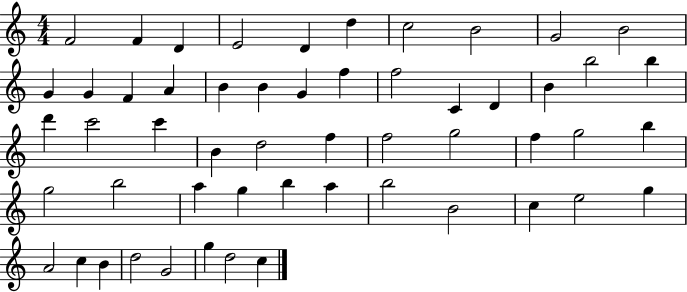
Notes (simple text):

F4/h F4/q D4/q E4/h D4/q D5/q C5/h B4/h G4/h B4/h G4/q G4/q F4/q A4/q B4/q B4/q G4/q F5/q F5/h C4/q D4/q B4/q B5/h B5/q D6/q C6/h C6/q B4/q D5/h F5/q F5/h G5/h F5/q G5/h B5/q G5/h B5/h A5/q G5/q B5/q A5/q B5/h B4/h C5/q E5/h G5/q A4/h C5/q B4/q D5/h G4/h G5/q D5/h C5/q